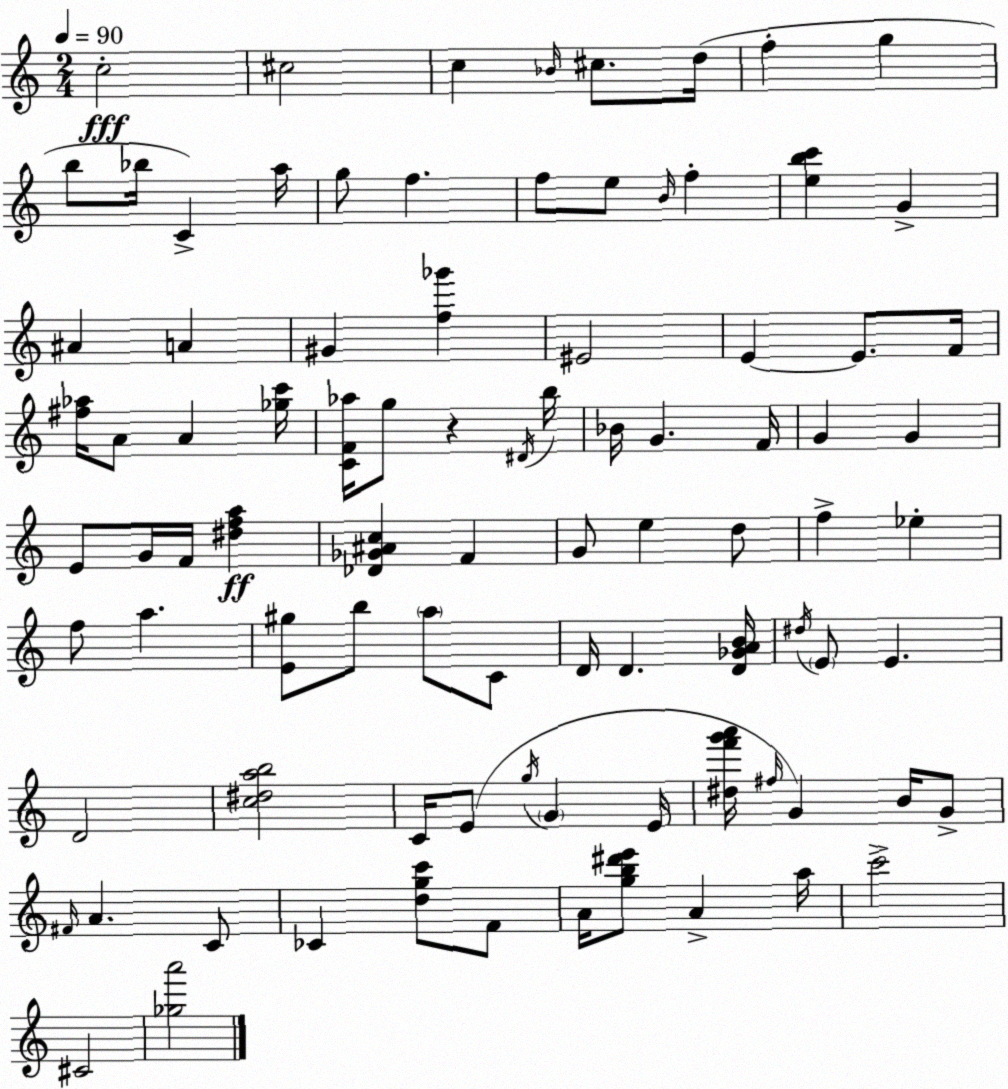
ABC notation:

X:1
T:
M:2/4
L:1/8
Q:1/4=90
K:Am
!fff!.c4 | ^c4 | c2 {_B/2} ^c3/2 (d/2 | .f2 g2 |
b _b/2 !accent!C2) a/2 | g f3 | f e {B/2} .f2 | [ebc']2 !accent!G2 |
^A2 =A2 | ^G2 [f_g']2 | ^E4 | E2- E3/2 F/2 |
[^f_a]/2 =A =A2 [_gc']/2 | [CF_a]/2 g z2 {/^D/2} b/2 | _B/2 G3 F/2 | G2 G2 |
E G/2 F/2 !ff![^dfa]2 | [_D_G^Ac]2 F2 | G e2 d | !accent!f2 ._e2 |
f a3 | [E^g] b a C | D/2 D3 [D_GAB]/2 | {/^d/2} E E3 |
D4 | [c^dab]4 | C/2 (E {/g/2} G2 E/2 | [^df'g'a']/2 {^f/2} G2) B/2 !accent!G |
{^F/2} A3 C | _C2 [dg=c'] F | A/2 [gb^d'e'] !accent!A2 a/2 | !accent!c'4 |
^C4 | [_ga']4 |]